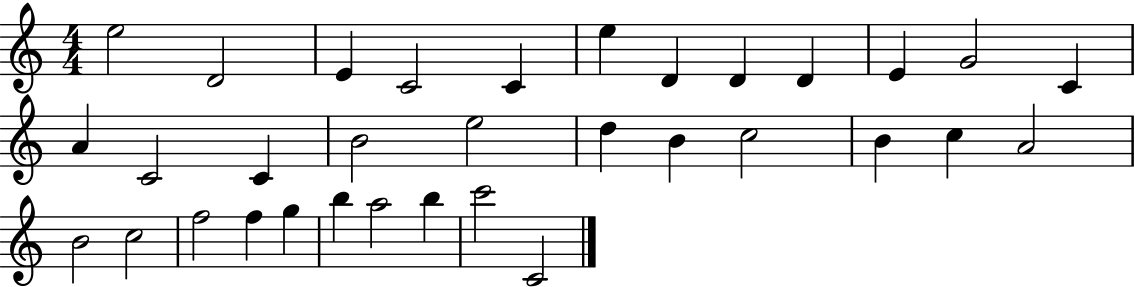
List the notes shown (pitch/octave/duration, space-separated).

E5/h D4/h E4/q C4/h C4/q E5/q D4/q D4/q D4/q E4/q G4/h C4/q A4/q C4/h C4/q B4/h E5/h D5/q B4/q C5/h B4/q C5/q A4/h B4/h C5/h F5/h F5/q G5/q B5/q A5/h B5/q C6/h C4/h